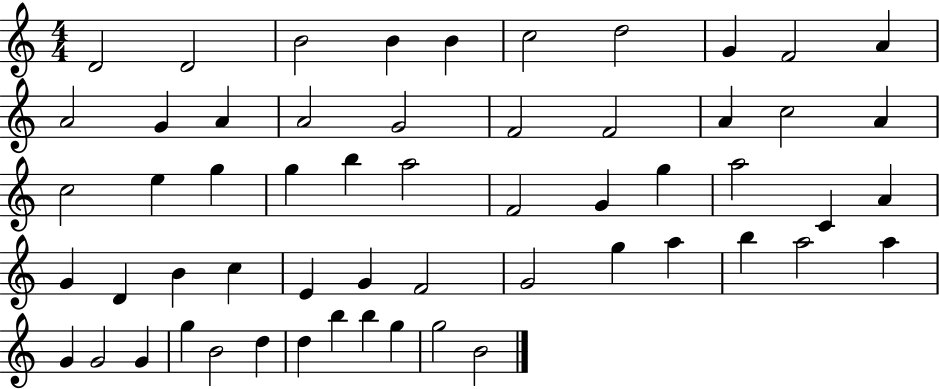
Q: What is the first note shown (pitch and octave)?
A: D4